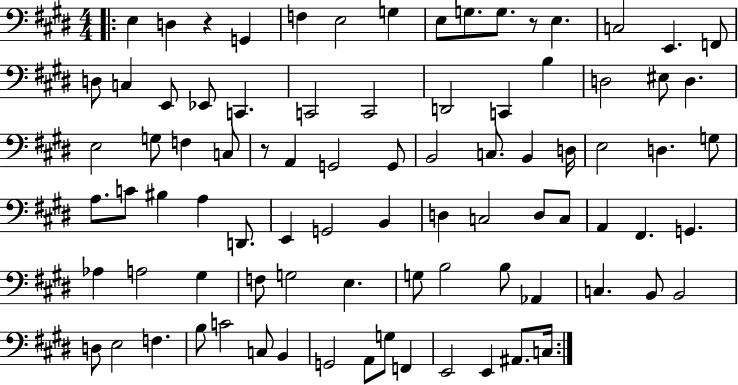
{
  \clef bass
  \numericTimeSignature
  \time 4/4
  \key e \major
  \repeat volta 2 { \bar ".|:" e4 d4 r4 g,4 | f4 e2 g4 | e8 g8. g8. r8 e4. | c2 e,4. f,8 | \break d8 c4 e,8 ees,8 c,4. | c,2 c,2 | d,2 c,4 b4 | d2 eis8 d4. | \break e2 g8 f4 c8 | r8 a,4 g,2 g,8 | b,2 c8. b,4 d16 | e2 d4. g8 | \break a8. c'8 bis4 a4 d,8. | e,4 g,2 b,4 | d4 c2 d8 c8 | a,4 fis,4. g,4. | \break aes4 a2 gis4 | f8 g2 e4. | g8 b2 b8 aes,4 | c4. b,8 b,2 | \break d8 e2 f4. | b8 c'2 c8 b,4 | g,2 a,8 g8 f,4 | e,2 e,4 ais,8. c16 | \break }
}